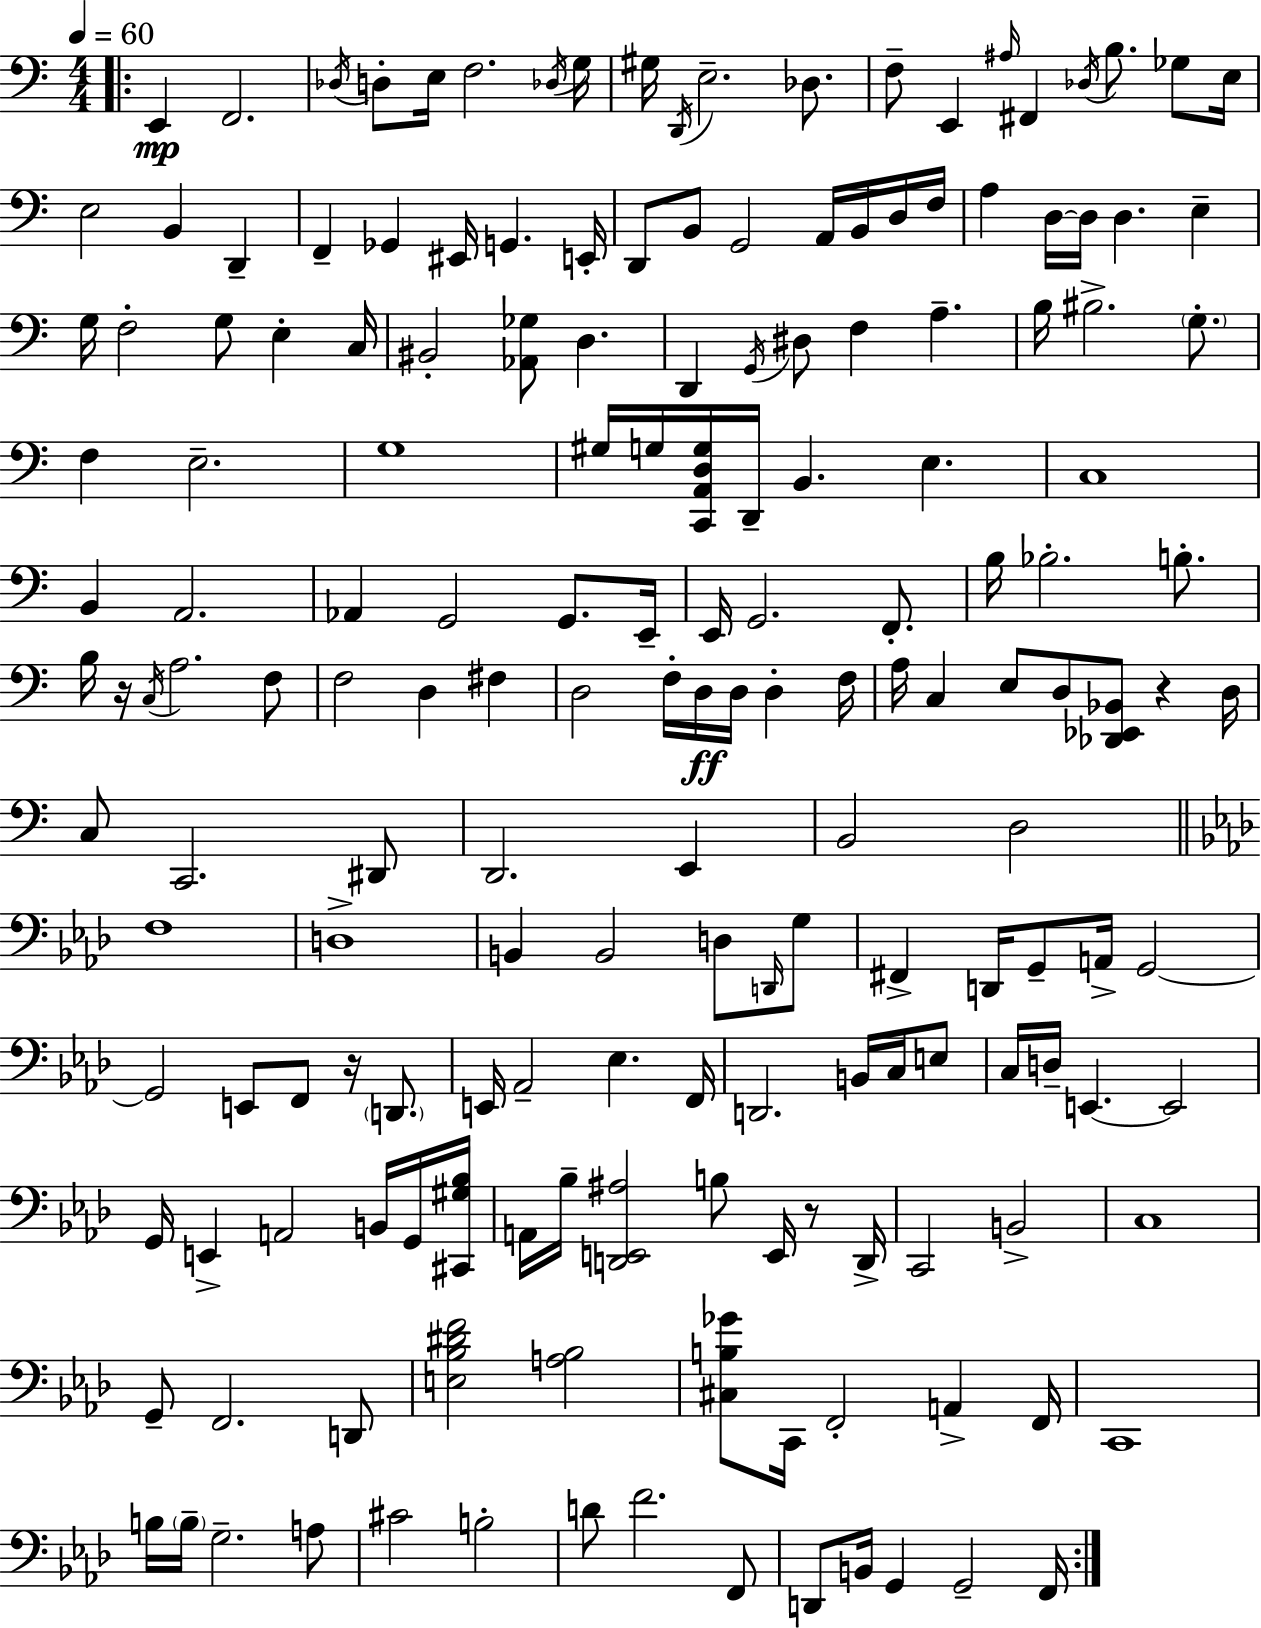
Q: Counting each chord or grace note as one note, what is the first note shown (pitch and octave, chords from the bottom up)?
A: E2